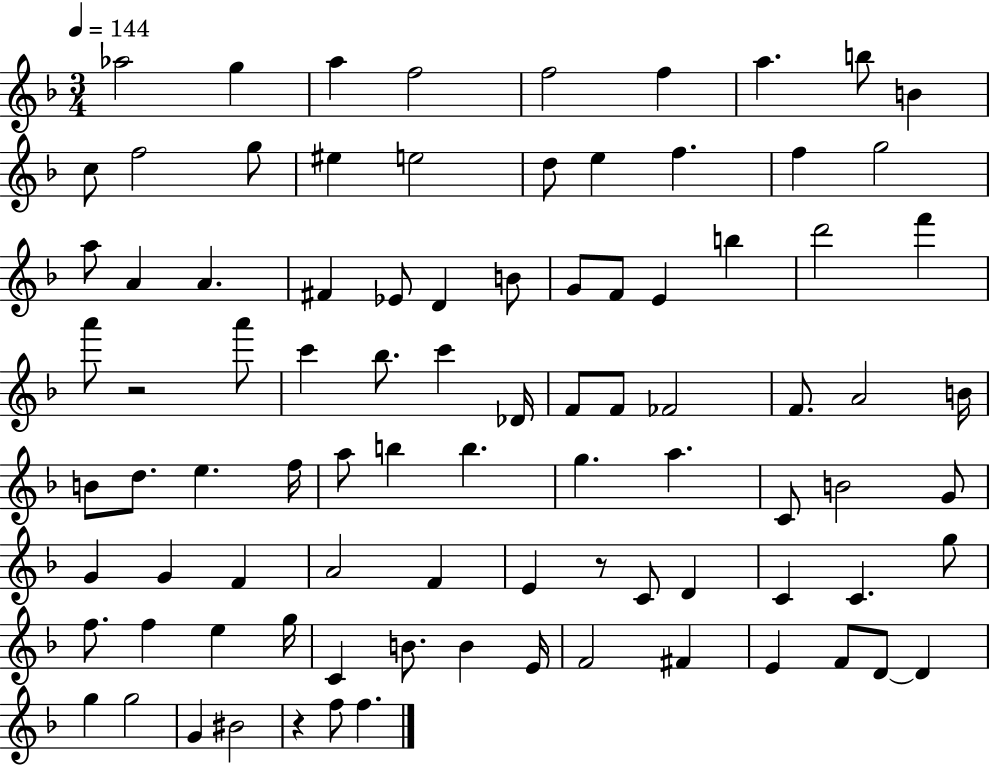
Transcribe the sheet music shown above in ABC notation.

X:1
T:
M:3/4
L:1/8
Q:1/4=144
K:F
_a4 g2 | a2 f4 | f4 f2 | a3 =b =B2 |
c f4 g | ^e2 =e4 | d e2 f3 | f2 g4 |
a A2 A3 | ^F2 _E D2 =B | G F E2 =b2 | d'4 f'2 |
a' z4 a' | c'2 b3/2 c'2 _D/2 | F F _F4 | F3/2 A4 =B/2 |
=B d3/2 e3 f/2 | a =b2 =b3 | g3 a3 | C =B4 G |
G2 G2 F2 | A4 F2 | E2 z C D2 | C2 C3 g |
f3/2 f2 e2 g/2 | C2 =B3/2 =B2 E/2 | F4 ^F2 | E2 F D- D2 |
g2 g4 | G2 ^B4 | z2 f f3 |]